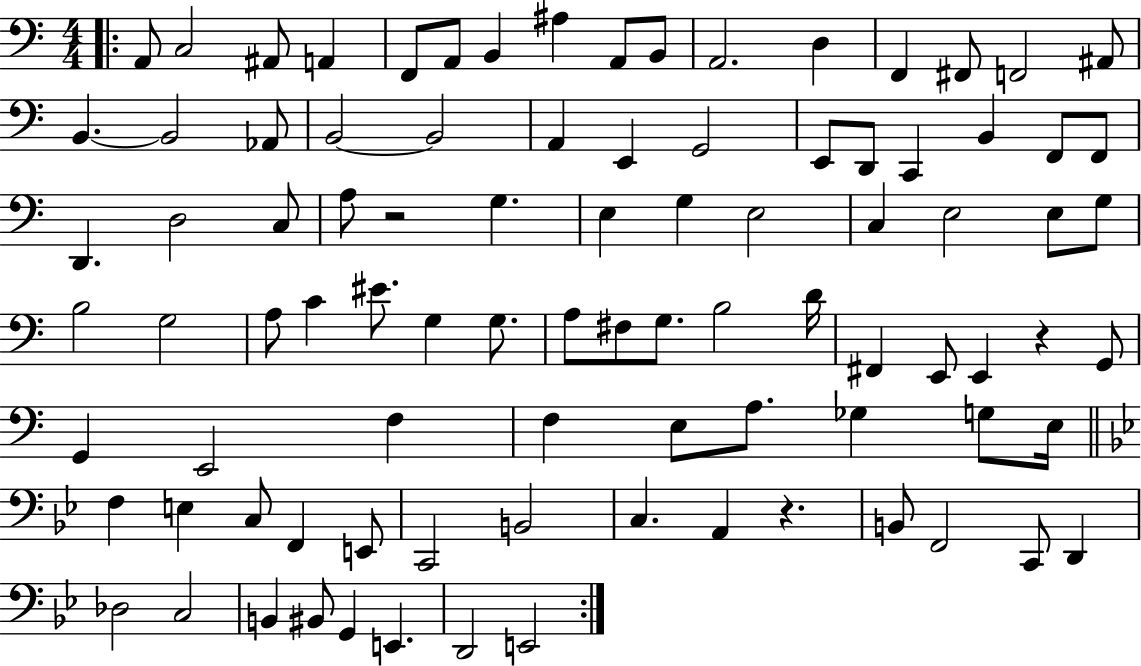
X:1
T:
M:4/4
L:1/8
K:C clef=bass
|: A,, C,4 ^A,, =A,,2 | F,, A,, B,,2 ^A,2 =A,, B,, | A,,6 D,2 | F,,2 ^F,, =F,,4 ^A,, |
B,,3- B,,4 _A,, | B,,4- B,,4 | A,,2 E,,2 G,,4 | E,, D,, C,,2 B,,2 F,, F,, |
D,,3 D,4 C, | A, z4 G,3 | E,2 G,2 E,4 | C,2 E,4 E, G, |
B,4 G,4 | A, C2 ^E3/2 G,2 G,3/2 | A, ^F, G,3/2 B,4 D/2 | ^F,,2 E,, E,,2 z2 G,, |
G,,2 E,,4 F,2 | F,2 E, A,3/2 _G,2 =G, E,/2 ||
K:Gm clef=bass
F,2 =E,2 C, F,,2 =E,, | C,,4 =B,,4 | C,3 A,,2 z3 | =B,, F,,4 C,, D,,2 |
_D,4 C,4 | =B,,2 ^B,, G,,2 =E,,3 | D,,4 =E,,4 :|